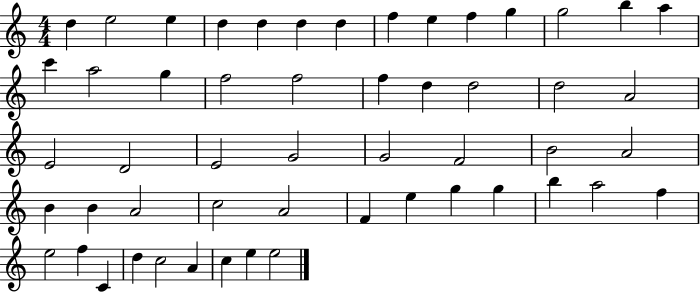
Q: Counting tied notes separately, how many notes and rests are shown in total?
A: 53